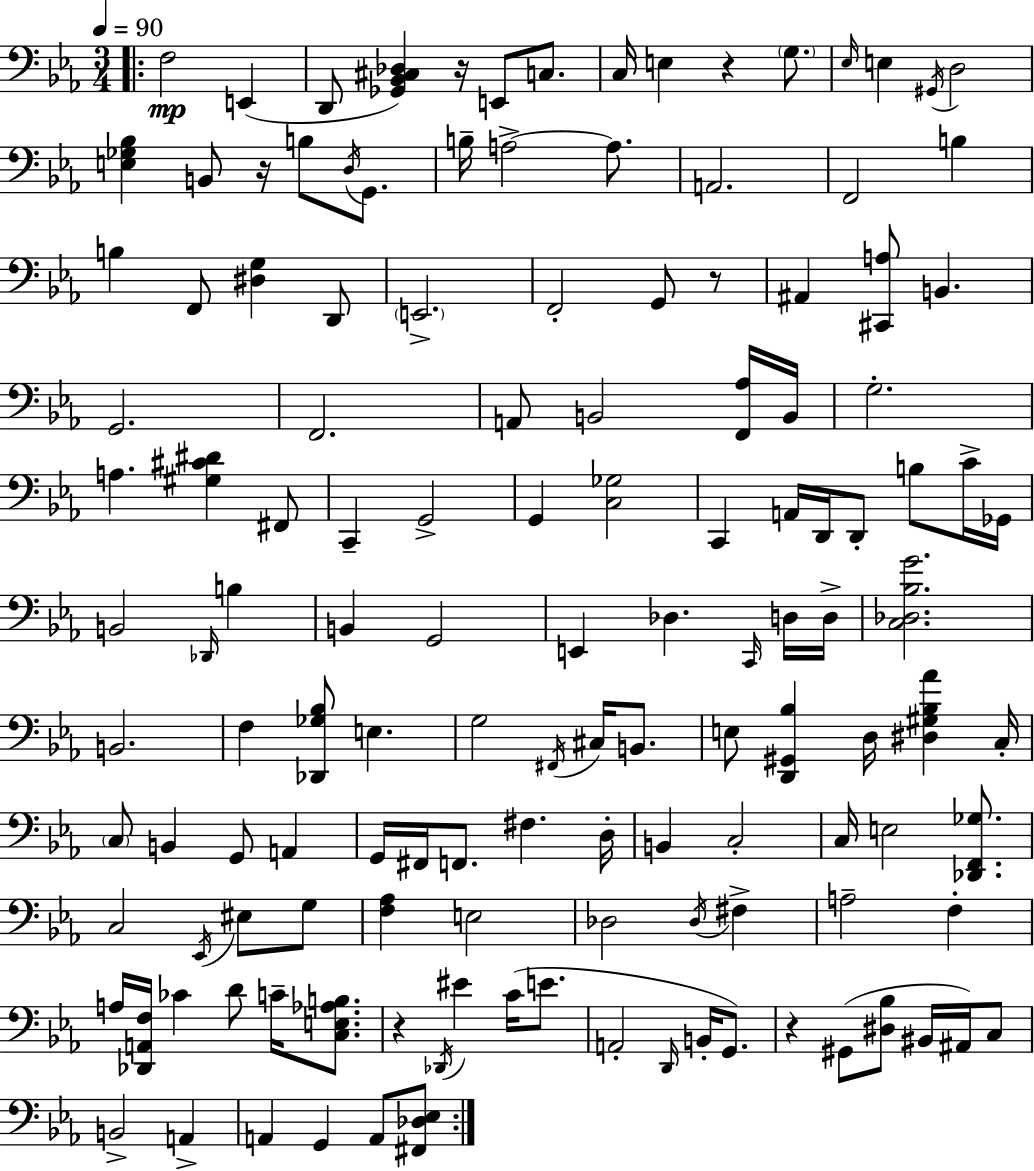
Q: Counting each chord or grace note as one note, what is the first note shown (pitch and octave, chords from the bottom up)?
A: F3